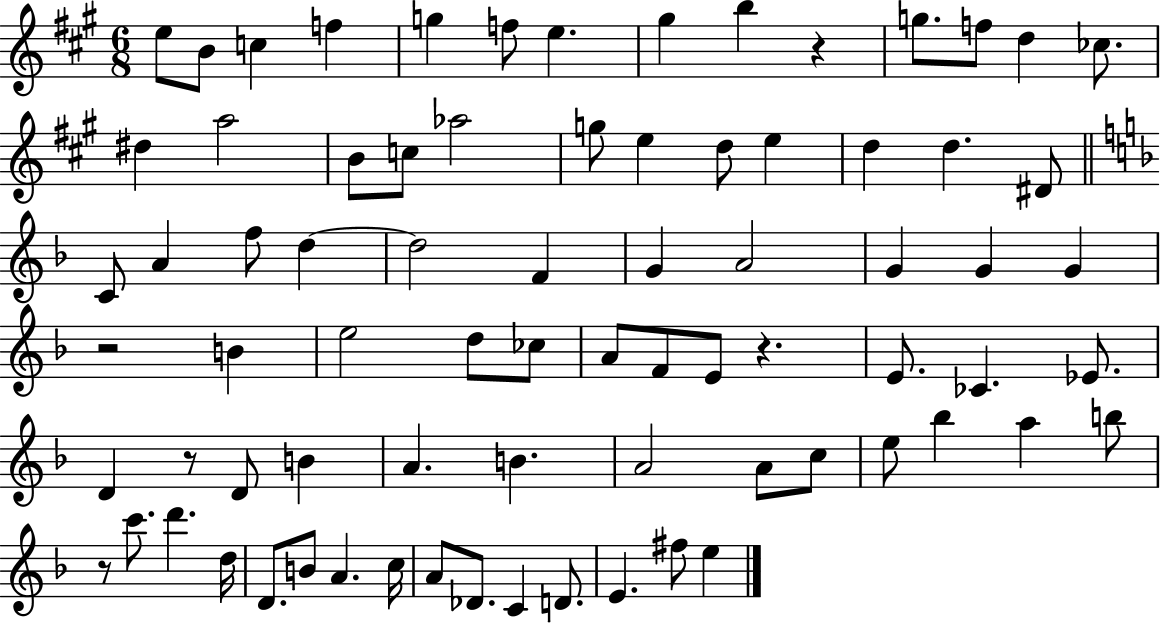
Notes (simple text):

E5/e B4/e C5/q F5/q G5/q F5/e E5/q. G#5/q B5/q R/q G5/e. F5/e D5/q Cb5/e. D#5/q A5/h B4/e C5/e Ab5/h G5/e E5/q D5/e E5/q D5/q D5/q. D#4/e C4/e A4/q F5/e D5/q D5/h F4/q G4/q A4/h G4/q G4/q G4/q R/h B4/q E5/h D5/e Cb5/e A4/e F4/e E4/e R/q. E4/e. Cb4/q. Eb4/e. D4/q R/e D4/e B4/q A4/q. B4/q. A4/h A4/e C5/e E5/e Bb5/q A5/q B5/e R/e C6/e. D6/q. D5/s D4/e. B4/e A4/q. C5/s A4/e Db4/e. C4/q D4/e. E4/q. F#5/e E5/q